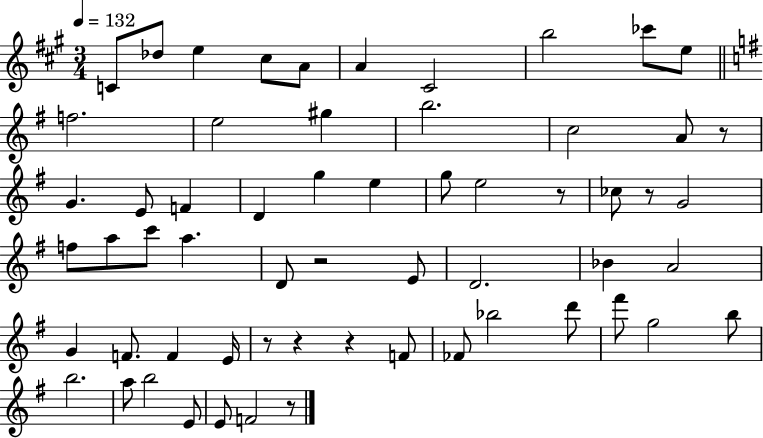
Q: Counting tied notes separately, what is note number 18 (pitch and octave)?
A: E4